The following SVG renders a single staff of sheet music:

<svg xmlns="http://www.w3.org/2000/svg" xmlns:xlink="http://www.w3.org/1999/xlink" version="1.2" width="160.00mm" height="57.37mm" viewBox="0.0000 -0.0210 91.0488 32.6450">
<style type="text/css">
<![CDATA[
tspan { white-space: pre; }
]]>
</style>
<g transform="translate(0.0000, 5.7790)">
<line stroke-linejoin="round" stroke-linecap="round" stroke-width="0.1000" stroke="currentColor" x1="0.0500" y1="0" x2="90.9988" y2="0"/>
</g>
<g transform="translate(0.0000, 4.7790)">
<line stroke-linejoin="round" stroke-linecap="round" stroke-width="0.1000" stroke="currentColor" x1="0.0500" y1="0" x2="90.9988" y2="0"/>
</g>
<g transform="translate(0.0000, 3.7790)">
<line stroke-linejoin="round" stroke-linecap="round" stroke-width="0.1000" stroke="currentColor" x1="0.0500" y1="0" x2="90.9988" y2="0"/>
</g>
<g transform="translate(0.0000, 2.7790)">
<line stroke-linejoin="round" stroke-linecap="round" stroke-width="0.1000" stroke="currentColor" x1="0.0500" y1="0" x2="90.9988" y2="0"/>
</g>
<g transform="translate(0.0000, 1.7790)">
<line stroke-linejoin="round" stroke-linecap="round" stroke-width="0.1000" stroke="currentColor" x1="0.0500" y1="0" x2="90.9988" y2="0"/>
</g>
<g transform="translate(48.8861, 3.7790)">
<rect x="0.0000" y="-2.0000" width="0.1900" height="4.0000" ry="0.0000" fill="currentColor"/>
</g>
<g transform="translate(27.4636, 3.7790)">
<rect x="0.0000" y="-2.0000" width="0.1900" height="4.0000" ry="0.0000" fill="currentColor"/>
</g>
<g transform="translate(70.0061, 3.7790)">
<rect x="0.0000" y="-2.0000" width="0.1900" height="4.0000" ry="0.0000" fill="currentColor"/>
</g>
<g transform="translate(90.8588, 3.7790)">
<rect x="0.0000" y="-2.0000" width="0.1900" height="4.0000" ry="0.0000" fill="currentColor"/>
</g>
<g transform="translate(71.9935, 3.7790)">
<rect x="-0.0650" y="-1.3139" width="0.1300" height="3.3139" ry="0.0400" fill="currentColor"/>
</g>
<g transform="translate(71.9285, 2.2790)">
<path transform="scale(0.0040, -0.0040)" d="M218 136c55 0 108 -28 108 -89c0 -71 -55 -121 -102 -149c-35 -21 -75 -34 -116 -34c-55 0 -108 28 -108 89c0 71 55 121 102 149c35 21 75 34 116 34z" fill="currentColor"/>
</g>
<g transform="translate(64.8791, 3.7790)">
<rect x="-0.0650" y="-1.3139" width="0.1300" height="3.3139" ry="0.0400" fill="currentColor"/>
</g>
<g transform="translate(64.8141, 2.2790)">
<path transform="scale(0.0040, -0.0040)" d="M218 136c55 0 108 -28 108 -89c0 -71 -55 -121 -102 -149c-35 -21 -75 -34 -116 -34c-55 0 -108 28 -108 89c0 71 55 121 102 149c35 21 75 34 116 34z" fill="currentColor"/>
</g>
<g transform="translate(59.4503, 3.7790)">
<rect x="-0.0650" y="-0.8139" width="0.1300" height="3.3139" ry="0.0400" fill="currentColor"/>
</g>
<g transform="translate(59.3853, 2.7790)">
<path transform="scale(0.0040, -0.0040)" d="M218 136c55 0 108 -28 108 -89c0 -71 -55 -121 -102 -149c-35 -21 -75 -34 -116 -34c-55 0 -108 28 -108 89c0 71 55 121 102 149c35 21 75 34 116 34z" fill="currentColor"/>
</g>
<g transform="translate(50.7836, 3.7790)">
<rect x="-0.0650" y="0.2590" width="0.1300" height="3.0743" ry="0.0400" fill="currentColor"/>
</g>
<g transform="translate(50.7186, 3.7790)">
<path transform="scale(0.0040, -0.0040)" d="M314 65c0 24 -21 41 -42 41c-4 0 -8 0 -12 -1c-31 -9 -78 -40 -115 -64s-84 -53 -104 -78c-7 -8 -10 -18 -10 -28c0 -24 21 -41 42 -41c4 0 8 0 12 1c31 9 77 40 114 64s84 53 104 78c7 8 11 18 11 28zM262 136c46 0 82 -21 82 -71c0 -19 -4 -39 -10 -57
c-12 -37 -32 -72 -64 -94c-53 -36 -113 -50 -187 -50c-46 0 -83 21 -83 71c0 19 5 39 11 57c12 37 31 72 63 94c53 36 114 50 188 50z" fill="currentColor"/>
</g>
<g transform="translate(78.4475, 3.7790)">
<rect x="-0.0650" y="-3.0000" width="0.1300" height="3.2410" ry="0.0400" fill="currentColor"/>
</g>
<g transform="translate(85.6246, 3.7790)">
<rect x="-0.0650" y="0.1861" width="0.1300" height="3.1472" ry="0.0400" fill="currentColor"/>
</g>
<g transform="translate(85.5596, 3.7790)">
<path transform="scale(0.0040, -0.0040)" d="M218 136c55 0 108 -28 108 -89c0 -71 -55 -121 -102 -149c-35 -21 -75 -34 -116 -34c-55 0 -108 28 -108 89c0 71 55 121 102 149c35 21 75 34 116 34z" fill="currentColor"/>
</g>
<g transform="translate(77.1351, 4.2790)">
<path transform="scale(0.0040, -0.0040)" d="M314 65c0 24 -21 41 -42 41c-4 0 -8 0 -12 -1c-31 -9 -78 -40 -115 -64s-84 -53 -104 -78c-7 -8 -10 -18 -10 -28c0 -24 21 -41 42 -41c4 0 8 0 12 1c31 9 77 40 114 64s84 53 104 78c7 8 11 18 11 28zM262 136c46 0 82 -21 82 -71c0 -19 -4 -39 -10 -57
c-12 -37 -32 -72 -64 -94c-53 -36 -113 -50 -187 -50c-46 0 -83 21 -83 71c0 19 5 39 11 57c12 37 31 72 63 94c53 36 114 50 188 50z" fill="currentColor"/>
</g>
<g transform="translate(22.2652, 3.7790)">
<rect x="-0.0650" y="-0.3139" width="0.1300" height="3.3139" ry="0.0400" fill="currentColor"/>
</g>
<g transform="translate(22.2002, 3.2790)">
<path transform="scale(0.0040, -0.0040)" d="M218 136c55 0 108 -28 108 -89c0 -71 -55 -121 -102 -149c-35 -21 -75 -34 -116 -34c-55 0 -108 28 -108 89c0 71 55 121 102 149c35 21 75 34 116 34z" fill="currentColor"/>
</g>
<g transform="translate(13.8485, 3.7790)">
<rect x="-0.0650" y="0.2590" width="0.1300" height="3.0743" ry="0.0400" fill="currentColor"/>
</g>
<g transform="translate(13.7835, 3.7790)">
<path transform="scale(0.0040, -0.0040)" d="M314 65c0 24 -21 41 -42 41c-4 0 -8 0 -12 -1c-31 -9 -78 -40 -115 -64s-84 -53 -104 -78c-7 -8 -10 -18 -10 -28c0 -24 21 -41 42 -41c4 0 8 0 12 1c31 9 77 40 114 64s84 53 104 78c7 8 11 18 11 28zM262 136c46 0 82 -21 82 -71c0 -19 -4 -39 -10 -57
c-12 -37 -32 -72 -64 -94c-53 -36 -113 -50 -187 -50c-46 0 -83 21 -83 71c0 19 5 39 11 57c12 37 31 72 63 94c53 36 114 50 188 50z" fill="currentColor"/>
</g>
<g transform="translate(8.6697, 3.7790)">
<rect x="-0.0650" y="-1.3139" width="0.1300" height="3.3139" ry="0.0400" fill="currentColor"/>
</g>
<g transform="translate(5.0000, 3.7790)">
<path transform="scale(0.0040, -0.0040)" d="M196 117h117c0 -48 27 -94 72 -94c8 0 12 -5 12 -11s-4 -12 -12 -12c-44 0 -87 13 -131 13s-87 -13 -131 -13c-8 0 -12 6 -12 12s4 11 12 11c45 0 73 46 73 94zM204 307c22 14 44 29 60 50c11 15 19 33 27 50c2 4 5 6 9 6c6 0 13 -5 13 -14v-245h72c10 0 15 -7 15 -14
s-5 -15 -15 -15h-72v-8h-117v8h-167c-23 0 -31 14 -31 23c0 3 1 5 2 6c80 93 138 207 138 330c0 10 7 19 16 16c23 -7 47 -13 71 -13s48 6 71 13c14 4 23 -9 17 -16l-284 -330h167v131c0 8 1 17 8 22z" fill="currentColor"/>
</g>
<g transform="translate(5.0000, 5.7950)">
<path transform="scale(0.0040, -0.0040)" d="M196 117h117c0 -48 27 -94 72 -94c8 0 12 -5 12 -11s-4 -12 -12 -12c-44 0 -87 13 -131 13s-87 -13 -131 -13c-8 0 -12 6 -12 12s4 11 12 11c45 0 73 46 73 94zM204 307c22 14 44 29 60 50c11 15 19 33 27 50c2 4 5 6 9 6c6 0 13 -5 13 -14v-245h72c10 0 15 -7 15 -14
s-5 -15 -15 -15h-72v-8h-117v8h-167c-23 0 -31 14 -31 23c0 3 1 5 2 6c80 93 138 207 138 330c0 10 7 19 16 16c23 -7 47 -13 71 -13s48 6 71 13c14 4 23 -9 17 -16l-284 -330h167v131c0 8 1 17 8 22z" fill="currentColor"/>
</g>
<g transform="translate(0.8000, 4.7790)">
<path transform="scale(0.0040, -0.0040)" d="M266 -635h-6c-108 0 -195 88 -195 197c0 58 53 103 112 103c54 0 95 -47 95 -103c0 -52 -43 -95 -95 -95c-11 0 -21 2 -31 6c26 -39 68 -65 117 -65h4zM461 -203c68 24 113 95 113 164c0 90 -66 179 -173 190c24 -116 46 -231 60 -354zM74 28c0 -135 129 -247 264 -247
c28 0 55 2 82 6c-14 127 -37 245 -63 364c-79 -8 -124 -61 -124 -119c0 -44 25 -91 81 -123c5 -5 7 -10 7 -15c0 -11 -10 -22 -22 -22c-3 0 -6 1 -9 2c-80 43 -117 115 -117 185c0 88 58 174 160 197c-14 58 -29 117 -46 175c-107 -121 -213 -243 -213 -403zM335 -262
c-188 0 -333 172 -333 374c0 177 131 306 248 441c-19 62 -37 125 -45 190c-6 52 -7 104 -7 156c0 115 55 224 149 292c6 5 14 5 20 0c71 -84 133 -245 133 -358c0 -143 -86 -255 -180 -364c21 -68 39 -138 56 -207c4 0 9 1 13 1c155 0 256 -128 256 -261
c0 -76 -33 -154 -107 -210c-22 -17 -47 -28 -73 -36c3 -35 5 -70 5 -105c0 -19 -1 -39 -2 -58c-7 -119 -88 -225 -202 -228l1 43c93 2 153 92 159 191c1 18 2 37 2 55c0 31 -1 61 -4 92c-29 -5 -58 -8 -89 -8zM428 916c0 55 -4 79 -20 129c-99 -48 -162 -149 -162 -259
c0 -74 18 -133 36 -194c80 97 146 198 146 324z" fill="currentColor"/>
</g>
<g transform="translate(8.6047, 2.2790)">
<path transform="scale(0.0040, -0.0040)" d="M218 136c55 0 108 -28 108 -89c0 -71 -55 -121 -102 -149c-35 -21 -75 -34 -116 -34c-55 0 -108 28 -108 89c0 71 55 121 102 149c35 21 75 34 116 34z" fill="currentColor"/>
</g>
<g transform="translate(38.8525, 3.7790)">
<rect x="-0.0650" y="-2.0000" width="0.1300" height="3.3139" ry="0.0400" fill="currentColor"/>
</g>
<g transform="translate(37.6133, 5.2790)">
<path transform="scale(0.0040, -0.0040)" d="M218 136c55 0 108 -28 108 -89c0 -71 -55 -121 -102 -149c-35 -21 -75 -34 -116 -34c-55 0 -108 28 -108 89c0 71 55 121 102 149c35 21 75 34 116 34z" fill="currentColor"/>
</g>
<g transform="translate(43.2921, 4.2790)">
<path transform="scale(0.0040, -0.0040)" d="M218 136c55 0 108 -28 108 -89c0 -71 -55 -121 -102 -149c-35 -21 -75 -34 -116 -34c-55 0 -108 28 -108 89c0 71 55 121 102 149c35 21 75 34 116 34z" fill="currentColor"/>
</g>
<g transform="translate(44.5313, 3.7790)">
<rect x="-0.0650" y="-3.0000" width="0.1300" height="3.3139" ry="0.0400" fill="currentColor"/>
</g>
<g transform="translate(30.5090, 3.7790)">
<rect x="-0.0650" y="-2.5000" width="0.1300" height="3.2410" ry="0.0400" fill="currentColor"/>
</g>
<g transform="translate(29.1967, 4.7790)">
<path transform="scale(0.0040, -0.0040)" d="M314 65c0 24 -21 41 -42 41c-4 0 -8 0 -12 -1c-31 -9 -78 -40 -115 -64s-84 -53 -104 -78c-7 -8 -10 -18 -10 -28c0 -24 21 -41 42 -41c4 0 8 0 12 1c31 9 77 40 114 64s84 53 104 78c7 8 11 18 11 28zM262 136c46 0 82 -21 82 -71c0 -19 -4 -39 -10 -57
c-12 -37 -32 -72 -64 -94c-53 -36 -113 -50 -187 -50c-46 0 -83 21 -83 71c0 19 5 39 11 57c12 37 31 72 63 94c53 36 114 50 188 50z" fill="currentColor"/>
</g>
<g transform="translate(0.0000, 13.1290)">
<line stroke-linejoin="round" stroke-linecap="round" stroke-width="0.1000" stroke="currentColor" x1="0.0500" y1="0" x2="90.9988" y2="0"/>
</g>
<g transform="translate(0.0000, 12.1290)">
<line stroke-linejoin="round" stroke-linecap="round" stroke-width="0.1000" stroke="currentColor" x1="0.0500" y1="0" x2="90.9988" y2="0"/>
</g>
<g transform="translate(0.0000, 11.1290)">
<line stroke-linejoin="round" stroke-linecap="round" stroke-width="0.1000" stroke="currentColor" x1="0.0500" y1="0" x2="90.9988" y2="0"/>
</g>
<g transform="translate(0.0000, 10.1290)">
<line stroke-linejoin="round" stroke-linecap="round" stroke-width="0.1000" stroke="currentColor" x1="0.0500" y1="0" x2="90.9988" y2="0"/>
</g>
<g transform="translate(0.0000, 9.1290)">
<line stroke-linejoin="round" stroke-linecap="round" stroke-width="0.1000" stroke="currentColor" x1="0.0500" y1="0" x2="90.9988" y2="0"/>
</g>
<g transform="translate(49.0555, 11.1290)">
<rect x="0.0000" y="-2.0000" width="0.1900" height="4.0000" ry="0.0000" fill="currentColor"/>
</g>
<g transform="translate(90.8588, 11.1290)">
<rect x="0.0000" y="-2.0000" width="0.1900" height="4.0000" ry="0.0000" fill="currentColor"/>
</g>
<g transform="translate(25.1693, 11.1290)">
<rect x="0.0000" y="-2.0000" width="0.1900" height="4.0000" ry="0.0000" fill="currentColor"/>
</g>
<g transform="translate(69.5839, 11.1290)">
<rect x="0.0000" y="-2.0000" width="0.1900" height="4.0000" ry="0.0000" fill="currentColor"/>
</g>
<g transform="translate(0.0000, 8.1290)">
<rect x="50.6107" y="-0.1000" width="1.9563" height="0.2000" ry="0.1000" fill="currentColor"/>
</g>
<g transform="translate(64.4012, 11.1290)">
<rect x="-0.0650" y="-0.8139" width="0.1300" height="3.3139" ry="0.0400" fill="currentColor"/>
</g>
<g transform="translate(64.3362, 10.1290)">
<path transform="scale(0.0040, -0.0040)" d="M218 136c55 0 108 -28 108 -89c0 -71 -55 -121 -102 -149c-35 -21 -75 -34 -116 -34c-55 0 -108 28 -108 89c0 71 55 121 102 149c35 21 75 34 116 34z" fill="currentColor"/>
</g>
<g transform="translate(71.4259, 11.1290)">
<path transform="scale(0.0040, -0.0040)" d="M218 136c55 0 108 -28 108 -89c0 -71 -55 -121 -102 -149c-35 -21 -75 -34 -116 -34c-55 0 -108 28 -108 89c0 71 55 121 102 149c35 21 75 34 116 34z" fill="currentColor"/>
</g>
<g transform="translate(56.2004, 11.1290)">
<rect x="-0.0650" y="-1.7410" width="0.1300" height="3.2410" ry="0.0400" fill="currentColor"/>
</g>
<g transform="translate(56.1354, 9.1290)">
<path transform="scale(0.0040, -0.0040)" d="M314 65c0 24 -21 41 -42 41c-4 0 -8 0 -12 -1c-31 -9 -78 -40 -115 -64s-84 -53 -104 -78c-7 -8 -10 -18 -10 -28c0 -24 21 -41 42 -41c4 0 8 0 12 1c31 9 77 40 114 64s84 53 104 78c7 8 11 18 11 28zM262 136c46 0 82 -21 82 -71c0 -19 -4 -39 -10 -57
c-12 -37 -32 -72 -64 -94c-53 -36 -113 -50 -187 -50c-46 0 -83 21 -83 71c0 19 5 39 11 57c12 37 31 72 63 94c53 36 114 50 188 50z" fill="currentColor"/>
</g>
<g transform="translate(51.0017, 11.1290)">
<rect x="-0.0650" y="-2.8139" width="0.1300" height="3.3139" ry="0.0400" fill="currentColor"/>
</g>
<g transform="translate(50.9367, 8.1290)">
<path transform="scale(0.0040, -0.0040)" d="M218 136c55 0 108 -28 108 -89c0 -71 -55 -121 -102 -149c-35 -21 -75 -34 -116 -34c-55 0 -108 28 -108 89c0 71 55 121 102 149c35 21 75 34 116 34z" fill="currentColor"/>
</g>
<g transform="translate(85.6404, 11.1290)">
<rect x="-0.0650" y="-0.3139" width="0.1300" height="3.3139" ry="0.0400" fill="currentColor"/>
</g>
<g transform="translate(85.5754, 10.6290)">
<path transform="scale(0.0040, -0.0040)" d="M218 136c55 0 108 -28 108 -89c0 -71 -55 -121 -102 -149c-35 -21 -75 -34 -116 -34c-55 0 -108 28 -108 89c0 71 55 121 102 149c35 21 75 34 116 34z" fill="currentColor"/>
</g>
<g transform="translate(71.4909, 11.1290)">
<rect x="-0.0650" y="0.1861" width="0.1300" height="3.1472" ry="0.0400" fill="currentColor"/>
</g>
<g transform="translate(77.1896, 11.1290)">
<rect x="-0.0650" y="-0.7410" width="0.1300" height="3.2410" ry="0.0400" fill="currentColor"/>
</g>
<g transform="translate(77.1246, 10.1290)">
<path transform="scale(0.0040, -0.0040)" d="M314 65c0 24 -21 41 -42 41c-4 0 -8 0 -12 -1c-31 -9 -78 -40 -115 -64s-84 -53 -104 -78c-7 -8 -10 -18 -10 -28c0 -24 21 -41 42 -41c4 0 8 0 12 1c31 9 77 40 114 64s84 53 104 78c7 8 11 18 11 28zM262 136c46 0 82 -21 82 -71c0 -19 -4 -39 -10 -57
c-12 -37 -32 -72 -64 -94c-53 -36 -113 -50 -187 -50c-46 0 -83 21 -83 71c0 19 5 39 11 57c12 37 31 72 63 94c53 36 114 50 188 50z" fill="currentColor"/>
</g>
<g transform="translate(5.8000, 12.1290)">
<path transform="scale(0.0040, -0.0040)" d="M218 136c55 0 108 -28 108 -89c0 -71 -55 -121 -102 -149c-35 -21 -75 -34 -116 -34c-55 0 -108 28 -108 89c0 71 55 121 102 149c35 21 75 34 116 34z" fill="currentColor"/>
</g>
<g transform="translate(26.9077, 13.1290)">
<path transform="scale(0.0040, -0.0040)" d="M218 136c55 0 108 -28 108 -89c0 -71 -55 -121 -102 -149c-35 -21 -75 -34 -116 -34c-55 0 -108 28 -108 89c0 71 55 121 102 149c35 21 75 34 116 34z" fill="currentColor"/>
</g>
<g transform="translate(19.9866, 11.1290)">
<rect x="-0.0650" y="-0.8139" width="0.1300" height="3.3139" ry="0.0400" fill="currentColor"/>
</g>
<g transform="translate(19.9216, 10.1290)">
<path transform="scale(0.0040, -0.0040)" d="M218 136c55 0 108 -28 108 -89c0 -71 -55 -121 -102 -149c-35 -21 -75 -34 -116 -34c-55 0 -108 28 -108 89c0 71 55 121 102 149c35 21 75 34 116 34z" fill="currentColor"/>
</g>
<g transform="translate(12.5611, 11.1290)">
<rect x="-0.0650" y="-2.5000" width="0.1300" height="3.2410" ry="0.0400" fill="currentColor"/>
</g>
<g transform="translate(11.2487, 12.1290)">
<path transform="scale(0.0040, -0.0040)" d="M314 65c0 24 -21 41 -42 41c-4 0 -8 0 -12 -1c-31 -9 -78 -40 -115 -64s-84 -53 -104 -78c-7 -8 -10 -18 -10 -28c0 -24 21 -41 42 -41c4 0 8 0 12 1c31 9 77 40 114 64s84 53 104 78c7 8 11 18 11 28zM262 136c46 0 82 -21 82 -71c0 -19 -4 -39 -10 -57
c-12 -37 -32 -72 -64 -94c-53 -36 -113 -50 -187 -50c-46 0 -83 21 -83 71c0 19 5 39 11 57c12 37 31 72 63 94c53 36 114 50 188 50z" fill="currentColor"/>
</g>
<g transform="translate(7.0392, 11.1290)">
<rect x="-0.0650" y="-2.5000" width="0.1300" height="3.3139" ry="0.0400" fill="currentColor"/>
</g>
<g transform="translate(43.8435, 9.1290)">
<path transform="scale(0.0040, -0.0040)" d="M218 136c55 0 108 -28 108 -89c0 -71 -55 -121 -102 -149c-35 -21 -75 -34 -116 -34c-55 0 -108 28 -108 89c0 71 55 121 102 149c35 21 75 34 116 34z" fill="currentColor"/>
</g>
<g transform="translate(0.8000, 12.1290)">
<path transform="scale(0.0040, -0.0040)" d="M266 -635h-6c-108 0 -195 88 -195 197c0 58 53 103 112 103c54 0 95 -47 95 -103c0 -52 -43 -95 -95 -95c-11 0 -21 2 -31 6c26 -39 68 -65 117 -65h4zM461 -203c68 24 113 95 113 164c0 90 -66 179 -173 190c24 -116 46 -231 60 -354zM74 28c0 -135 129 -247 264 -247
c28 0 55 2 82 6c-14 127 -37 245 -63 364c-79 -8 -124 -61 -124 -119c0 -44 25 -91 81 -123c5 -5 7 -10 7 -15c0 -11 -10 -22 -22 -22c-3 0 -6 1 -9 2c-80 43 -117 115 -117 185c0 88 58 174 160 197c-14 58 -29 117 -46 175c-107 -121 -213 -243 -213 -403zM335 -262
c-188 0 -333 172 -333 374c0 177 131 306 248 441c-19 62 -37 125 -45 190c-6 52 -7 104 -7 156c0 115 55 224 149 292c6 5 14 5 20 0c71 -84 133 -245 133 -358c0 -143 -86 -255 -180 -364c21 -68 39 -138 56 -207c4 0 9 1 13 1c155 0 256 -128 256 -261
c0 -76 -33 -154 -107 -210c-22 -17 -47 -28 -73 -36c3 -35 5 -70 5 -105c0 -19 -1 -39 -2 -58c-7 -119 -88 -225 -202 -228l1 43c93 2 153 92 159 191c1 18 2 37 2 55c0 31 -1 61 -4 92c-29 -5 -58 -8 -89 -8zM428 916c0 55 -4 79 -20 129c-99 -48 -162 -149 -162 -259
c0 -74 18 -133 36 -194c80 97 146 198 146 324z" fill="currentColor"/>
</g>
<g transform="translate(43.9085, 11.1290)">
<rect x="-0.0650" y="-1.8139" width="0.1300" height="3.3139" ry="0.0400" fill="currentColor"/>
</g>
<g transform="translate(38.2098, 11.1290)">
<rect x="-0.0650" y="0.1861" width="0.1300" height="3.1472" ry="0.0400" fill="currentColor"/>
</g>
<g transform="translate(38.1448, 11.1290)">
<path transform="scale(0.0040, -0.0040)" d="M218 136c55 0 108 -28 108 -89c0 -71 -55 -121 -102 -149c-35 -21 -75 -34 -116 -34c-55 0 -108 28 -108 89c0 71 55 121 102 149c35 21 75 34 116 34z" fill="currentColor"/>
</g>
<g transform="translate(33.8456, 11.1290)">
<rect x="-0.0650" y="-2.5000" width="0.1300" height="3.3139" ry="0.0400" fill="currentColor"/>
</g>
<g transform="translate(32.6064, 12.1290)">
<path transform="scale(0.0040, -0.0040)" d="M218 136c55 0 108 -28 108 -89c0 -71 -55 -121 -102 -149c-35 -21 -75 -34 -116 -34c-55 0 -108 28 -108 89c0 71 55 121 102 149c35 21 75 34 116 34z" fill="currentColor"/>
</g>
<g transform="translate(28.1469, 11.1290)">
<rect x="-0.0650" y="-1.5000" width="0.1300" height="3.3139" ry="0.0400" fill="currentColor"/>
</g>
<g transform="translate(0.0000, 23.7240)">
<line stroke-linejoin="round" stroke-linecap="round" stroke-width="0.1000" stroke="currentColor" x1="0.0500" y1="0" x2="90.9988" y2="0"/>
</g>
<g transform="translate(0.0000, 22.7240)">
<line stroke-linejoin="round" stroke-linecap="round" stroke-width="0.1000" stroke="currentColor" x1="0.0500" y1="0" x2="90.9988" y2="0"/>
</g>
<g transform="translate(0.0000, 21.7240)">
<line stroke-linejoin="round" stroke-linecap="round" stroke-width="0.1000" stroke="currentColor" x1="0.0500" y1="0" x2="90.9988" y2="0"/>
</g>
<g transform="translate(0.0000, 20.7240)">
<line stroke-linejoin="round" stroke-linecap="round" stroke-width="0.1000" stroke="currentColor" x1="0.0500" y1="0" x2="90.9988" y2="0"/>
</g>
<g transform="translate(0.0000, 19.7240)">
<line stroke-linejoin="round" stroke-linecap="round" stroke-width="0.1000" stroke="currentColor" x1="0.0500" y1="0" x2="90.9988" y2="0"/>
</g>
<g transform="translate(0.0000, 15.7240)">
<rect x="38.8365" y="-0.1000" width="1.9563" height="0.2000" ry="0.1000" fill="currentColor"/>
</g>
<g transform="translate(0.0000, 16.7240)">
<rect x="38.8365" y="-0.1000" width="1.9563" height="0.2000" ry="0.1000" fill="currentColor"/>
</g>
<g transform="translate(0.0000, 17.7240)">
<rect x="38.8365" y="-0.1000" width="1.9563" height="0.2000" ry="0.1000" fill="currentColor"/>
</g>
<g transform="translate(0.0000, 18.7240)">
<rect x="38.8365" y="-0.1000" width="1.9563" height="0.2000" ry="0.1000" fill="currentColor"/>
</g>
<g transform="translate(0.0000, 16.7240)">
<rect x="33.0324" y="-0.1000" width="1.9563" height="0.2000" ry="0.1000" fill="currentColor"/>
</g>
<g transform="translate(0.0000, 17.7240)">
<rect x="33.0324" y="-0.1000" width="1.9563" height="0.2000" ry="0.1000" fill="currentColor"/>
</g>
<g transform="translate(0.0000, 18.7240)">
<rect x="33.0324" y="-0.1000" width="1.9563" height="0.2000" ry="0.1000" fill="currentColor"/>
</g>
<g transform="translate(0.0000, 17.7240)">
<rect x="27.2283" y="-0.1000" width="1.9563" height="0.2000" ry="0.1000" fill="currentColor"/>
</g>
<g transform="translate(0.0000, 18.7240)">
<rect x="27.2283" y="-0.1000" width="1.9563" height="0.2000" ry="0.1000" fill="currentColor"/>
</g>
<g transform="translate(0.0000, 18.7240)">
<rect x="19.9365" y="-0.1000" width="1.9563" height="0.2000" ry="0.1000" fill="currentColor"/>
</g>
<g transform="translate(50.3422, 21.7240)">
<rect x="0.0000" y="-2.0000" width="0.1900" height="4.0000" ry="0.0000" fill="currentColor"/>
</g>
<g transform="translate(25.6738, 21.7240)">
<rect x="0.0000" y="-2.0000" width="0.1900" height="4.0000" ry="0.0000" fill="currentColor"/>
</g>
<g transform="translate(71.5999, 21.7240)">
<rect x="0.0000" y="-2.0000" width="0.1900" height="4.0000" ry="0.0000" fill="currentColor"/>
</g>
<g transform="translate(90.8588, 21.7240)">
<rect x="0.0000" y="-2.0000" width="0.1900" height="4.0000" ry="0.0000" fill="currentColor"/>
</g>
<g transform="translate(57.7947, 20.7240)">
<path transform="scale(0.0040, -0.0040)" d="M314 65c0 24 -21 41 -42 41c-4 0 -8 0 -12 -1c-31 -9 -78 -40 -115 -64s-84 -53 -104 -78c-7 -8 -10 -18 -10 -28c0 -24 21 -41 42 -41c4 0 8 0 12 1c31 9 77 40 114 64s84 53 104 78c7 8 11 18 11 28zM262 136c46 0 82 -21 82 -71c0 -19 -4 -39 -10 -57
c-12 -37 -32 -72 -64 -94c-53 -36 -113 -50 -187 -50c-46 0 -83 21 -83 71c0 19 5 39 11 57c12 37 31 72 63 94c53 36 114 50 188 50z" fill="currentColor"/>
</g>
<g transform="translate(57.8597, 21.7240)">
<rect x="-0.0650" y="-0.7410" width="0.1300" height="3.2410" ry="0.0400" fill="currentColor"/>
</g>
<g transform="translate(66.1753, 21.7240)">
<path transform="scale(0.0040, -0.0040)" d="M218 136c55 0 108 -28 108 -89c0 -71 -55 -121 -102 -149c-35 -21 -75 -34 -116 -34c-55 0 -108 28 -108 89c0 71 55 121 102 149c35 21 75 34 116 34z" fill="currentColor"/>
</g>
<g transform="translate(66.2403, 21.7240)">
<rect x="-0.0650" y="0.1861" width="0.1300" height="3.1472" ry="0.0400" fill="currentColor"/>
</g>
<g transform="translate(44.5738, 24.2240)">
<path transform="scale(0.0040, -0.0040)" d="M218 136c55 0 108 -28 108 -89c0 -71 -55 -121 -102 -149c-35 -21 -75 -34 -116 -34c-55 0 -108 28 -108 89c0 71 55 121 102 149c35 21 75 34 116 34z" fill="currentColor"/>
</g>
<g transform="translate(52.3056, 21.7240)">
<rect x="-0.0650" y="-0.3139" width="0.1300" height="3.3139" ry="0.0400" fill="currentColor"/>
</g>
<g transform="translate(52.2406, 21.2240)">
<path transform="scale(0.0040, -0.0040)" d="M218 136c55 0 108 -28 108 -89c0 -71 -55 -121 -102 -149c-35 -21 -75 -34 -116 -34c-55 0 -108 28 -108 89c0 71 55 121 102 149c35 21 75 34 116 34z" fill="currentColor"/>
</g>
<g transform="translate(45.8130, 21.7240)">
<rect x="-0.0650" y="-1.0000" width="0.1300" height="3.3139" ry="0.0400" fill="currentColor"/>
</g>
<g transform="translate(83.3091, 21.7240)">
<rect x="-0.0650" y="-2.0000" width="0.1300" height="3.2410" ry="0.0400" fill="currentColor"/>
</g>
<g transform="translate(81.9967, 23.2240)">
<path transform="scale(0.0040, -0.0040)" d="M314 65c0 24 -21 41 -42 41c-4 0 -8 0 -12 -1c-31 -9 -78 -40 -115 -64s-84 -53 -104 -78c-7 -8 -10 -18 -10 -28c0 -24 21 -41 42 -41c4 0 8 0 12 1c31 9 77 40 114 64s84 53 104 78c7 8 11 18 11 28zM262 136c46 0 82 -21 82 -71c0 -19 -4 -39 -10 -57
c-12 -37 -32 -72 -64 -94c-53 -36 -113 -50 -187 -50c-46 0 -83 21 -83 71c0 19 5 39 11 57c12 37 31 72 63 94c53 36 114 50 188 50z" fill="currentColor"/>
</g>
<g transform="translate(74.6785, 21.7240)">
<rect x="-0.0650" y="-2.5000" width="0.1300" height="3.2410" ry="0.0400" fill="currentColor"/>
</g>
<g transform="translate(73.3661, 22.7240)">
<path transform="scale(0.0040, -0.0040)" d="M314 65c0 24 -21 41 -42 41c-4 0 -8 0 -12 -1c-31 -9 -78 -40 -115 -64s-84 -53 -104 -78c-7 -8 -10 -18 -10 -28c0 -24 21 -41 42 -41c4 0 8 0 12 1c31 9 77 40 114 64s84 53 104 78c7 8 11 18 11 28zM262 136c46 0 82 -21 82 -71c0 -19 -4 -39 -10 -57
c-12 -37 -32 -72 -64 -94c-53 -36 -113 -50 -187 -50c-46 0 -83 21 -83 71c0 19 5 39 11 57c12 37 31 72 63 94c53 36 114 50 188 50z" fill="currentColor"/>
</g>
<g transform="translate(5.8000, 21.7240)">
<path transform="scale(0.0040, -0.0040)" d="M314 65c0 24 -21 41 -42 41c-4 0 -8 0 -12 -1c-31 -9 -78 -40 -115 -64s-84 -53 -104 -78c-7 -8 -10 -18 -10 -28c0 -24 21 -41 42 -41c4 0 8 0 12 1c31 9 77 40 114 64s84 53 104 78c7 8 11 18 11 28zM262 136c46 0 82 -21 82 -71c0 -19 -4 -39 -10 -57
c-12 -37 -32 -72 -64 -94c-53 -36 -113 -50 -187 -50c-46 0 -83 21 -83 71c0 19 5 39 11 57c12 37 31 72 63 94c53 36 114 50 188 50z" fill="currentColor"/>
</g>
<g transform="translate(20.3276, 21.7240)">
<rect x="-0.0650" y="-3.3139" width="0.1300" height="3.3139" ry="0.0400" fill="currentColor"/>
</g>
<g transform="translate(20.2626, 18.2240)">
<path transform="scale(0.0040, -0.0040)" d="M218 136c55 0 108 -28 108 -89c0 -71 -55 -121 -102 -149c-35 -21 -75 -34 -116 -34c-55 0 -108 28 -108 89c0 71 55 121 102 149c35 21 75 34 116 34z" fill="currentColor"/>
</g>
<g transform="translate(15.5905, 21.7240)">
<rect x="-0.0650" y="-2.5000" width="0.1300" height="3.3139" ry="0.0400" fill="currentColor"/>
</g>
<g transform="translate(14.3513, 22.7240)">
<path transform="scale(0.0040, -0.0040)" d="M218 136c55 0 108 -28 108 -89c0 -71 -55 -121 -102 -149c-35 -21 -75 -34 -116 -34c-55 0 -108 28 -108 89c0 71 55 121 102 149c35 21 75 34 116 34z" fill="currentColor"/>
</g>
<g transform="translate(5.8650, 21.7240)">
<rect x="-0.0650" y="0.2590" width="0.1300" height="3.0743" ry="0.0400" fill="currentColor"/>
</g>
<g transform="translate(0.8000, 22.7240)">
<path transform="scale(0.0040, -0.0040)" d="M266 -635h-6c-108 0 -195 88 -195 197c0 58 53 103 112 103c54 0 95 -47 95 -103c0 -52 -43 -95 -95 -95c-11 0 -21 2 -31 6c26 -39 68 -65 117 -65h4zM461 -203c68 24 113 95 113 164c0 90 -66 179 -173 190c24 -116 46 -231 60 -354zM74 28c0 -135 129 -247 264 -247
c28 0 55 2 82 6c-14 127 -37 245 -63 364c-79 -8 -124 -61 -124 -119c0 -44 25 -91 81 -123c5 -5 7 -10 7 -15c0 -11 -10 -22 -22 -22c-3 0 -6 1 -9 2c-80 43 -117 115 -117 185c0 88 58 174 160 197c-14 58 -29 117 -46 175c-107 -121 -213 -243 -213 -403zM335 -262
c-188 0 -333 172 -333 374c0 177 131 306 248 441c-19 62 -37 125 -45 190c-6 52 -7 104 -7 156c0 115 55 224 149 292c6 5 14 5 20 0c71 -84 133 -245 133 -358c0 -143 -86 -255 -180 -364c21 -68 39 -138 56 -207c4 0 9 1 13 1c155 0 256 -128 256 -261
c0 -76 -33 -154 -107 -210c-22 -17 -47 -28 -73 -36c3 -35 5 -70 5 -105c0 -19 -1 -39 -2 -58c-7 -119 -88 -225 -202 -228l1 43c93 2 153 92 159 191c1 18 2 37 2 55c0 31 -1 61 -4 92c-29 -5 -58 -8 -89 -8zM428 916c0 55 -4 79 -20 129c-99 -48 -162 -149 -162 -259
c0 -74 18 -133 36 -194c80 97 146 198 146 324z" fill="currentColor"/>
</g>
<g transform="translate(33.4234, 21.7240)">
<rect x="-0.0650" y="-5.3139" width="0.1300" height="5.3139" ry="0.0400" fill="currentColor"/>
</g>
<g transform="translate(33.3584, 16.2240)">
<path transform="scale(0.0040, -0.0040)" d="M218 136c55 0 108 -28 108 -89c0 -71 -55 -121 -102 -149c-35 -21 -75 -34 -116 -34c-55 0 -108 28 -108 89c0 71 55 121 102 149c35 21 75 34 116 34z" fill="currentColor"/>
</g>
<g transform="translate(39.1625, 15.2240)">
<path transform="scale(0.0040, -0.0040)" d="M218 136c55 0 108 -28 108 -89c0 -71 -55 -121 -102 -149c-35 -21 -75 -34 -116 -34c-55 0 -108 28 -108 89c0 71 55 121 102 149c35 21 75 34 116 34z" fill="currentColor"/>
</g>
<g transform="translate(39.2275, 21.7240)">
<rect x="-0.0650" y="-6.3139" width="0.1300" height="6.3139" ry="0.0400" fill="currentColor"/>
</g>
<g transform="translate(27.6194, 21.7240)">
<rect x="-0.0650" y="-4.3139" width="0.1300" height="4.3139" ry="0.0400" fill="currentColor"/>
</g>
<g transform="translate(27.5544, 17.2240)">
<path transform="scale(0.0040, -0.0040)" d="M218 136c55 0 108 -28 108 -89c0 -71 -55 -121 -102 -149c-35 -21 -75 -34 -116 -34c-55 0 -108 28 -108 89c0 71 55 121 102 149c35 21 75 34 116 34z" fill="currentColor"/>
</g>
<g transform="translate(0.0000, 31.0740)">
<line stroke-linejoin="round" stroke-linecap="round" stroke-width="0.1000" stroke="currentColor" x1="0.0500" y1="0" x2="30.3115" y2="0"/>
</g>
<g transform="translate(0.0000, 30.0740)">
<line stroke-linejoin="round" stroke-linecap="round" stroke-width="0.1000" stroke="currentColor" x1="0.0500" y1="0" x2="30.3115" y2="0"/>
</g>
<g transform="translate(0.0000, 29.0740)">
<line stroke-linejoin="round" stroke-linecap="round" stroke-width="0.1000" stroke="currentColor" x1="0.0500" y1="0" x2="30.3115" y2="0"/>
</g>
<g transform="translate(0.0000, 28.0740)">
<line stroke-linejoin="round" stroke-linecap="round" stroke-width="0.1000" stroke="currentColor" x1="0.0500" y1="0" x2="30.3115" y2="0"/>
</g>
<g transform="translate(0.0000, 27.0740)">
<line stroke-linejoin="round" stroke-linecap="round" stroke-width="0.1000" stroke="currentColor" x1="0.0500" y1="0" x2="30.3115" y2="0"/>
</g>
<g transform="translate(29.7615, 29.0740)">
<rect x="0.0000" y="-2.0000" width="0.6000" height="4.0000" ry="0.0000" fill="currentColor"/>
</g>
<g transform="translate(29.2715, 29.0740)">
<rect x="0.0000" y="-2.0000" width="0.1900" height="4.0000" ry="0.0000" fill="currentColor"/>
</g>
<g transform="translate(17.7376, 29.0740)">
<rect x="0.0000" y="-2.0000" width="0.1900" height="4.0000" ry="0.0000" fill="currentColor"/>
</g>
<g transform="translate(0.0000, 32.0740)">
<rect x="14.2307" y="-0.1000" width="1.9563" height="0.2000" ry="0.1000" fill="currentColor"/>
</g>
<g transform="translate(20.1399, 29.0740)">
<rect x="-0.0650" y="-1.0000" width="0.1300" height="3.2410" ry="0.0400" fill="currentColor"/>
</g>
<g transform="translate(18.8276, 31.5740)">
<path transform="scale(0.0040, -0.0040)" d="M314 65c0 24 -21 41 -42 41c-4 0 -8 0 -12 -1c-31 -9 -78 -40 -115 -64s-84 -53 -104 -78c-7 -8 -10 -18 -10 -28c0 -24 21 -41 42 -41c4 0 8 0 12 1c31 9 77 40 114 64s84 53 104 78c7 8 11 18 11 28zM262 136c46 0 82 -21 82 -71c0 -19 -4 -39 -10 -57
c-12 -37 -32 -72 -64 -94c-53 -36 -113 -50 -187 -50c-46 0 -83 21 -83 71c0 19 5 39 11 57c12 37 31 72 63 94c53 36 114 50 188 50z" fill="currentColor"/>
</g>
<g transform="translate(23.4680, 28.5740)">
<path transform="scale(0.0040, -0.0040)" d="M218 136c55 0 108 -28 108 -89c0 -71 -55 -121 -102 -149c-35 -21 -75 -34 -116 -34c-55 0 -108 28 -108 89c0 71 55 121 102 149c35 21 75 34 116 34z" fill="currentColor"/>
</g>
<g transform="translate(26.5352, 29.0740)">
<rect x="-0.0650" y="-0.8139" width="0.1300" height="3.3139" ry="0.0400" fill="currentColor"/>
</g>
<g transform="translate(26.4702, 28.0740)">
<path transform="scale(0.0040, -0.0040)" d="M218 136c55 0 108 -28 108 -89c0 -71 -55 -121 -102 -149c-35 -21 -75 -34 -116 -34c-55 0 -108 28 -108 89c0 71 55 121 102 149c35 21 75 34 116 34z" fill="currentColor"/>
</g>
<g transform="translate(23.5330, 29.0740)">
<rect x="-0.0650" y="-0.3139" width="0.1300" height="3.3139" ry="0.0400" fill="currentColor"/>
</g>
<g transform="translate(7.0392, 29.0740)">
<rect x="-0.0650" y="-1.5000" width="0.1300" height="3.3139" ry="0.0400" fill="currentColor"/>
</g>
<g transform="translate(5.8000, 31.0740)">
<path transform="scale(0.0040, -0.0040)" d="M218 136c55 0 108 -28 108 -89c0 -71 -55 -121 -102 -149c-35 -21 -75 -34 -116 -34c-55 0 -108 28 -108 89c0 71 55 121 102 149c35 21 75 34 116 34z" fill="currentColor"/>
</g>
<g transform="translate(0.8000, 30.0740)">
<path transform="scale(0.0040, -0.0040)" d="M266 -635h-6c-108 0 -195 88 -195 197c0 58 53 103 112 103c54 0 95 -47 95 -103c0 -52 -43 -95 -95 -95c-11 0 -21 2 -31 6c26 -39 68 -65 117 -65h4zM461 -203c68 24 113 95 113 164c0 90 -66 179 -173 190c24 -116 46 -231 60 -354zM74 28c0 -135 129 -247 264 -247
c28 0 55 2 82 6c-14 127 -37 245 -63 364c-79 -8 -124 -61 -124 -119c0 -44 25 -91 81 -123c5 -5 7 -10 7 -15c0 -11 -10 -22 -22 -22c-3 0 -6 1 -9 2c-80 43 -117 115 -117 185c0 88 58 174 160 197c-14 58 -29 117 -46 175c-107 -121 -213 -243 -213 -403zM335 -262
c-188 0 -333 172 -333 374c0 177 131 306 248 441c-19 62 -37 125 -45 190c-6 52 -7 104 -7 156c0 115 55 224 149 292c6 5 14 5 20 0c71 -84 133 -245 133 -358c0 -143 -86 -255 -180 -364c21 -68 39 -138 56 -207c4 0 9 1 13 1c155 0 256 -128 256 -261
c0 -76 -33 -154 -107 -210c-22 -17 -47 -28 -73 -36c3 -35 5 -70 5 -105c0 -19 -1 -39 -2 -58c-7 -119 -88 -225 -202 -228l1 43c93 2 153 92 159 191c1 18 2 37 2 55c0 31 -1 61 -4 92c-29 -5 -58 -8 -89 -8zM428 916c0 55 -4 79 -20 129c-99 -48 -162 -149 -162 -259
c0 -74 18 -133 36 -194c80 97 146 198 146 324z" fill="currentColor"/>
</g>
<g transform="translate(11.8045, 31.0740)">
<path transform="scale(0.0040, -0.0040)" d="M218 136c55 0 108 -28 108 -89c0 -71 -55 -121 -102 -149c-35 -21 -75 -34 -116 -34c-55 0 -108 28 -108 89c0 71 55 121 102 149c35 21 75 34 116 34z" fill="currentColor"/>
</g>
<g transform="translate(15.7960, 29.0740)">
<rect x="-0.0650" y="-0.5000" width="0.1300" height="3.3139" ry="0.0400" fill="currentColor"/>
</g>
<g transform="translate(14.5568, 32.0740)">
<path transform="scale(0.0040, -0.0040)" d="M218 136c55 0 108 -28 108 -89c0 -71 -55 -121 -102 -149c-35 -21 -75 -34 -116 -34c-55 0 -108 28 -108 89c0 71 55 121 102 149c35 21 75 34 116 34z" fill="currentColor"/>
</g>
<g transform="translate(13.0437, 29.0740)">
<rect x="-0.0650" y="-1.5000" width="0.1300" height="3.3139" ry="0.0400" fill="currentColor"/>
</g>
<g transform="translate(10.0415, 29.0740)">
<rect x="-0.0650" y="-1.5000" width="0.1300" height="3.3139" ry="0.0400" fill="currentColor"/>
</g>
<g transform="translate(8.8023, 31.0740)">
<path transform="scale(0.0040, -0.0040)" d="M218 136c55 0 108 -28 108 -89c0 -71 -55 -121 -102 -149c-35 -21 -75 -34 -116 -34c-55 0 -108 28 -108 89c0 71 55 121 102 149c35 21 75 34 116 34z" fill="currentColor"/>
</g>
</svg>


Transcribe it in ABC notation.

X:1
T:
M:4/4
L:1/8
K:C
e2 B4 c2 | G4 F2 A2 | B4 d2 e2 | e2 A4 B2 |
G2 G4 d2 | E2 G2 B2 f2 | a2 f4 d2 | B2 d4 c2 |
B4 G2 b2 | d'2 f'2 a'2 D2 | c2 d4 B2 | G4 F4 |
E2 E2 E2 C2 | D4 c2 d2 |]